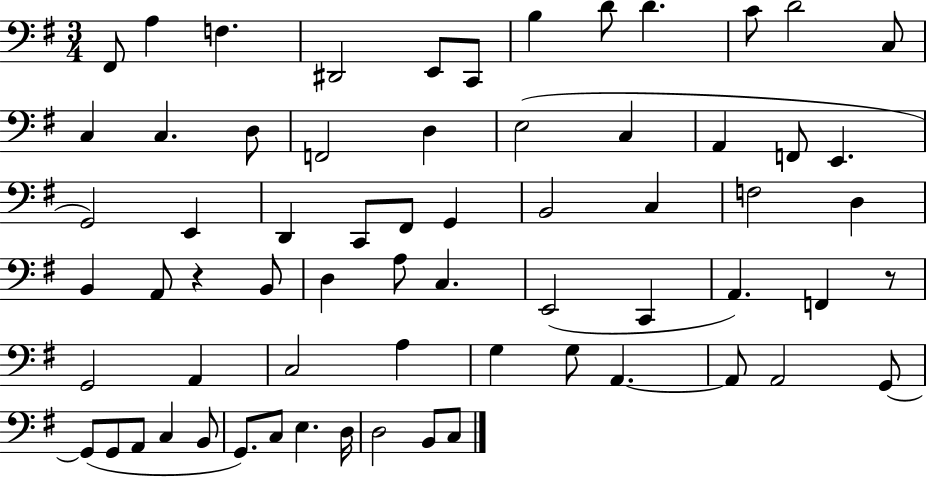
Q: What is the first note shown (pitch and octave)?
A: F#2